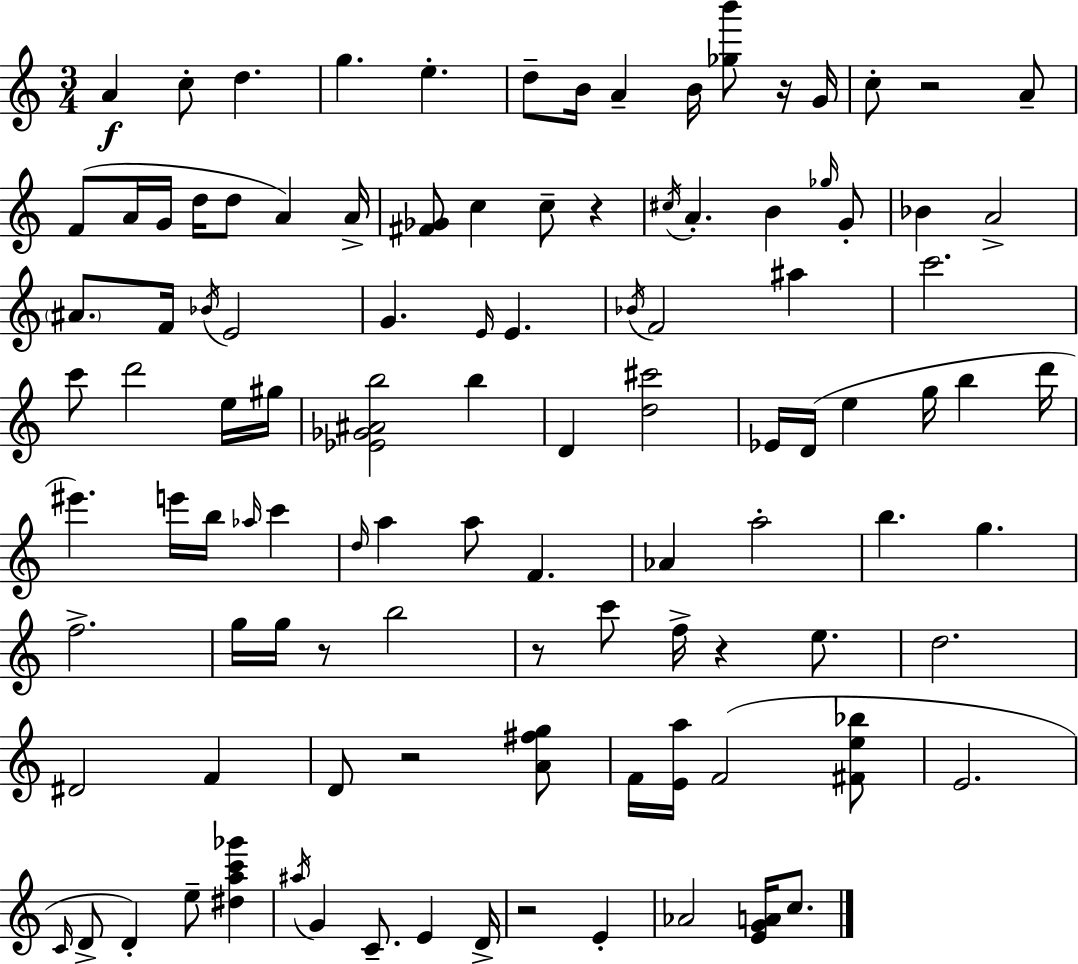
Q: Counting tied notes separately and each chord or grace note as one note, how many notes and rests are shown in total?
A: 107